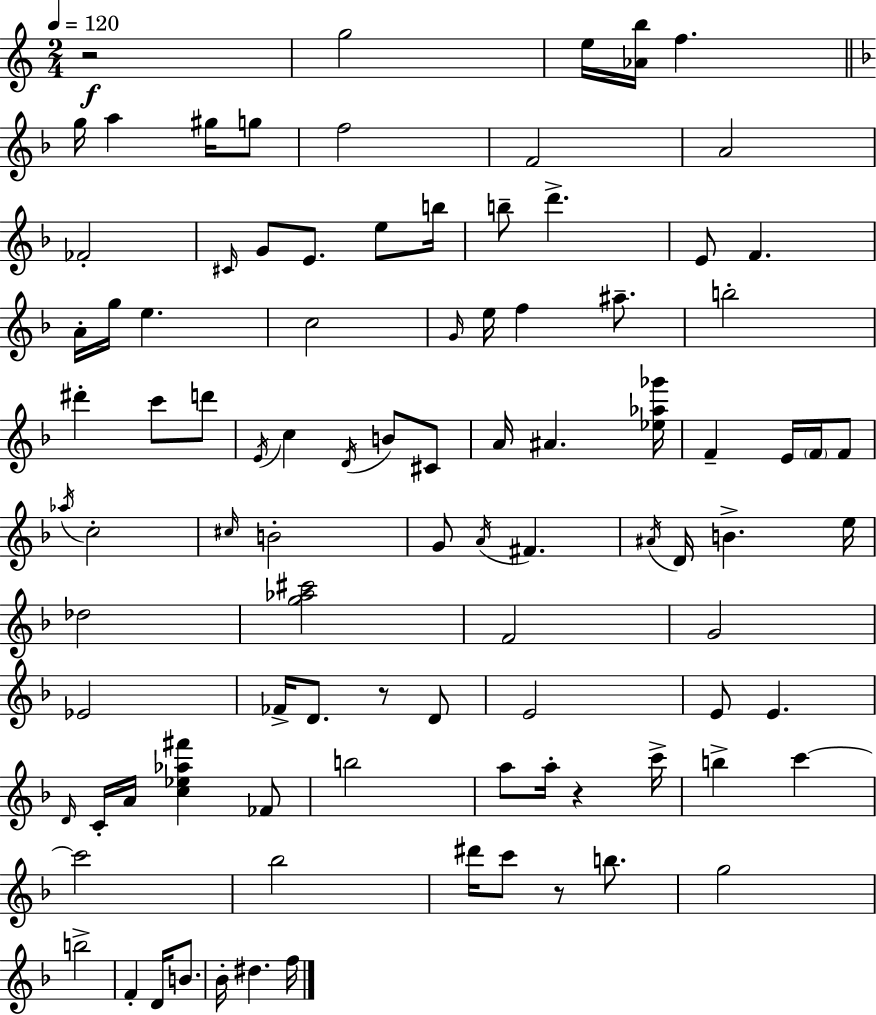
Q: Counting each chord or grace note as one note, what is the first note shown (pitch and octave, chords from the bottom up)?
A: G5